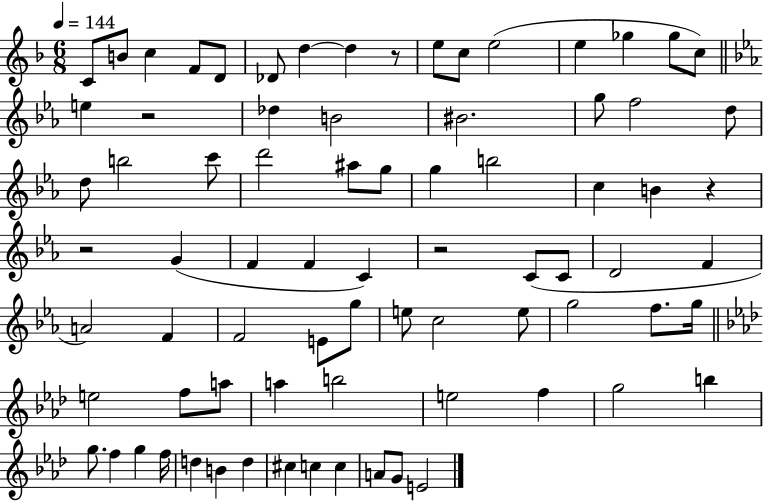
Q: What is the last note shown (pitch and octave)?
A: E4